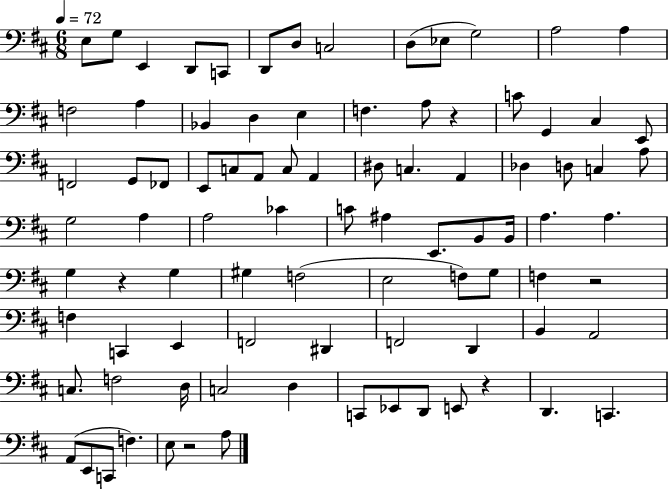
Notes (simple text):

E3/e G3/e E2/q D2/e C2/e D2/e D3/e C3/h D3/e Eb3/e G3/h A3/h A3/q F3/h A3/q Bb2/q D3/q E3/q F3/q. A3/e R/q C4/e G2/q C#3/q E2/e F2/h G2/e Fb2/e E2/e C3/e A2/e C3/e A2/q D#3/e C3/q. A2/q Db3/q D3/e C3/q A3/e G3/h A3/q A3/h Cb4/q C4/e A#3/q E2/e. B2/e B2/s A3/q. A3/q. G3/q R/q G3/q G#3/q F3/h E3/h F3/e G3/e F3/q R/h F3/q C2/q E2/q F2/h D#2/q F2/h D2/q B2/q A2/h C3/e. F3/h D3/s C3/h D3/q C2/e Eb2/e D2/e E2/e R/q D2/q. C2/q. A2/e E2/e C2/e F3/q. E3/e R/h A3/e